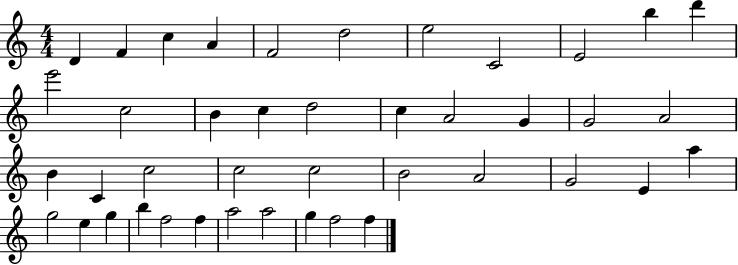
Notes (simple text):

D4/q F4/q C5/q A4/q F4/h D5/h E5/h C4/h E4/h B5/q D6/q E6/h C5/h B4/q C5/q D5/h C5/q A4/h G4/q G4/h A4/h B4/q C4/q C5/h C5/h C5/h B4/h A4/h G4/h E4/q A5/q G5/h E5/q G5/q B5/q F5/h F5/q A5/h A5/h G5/q F5/h F5/q